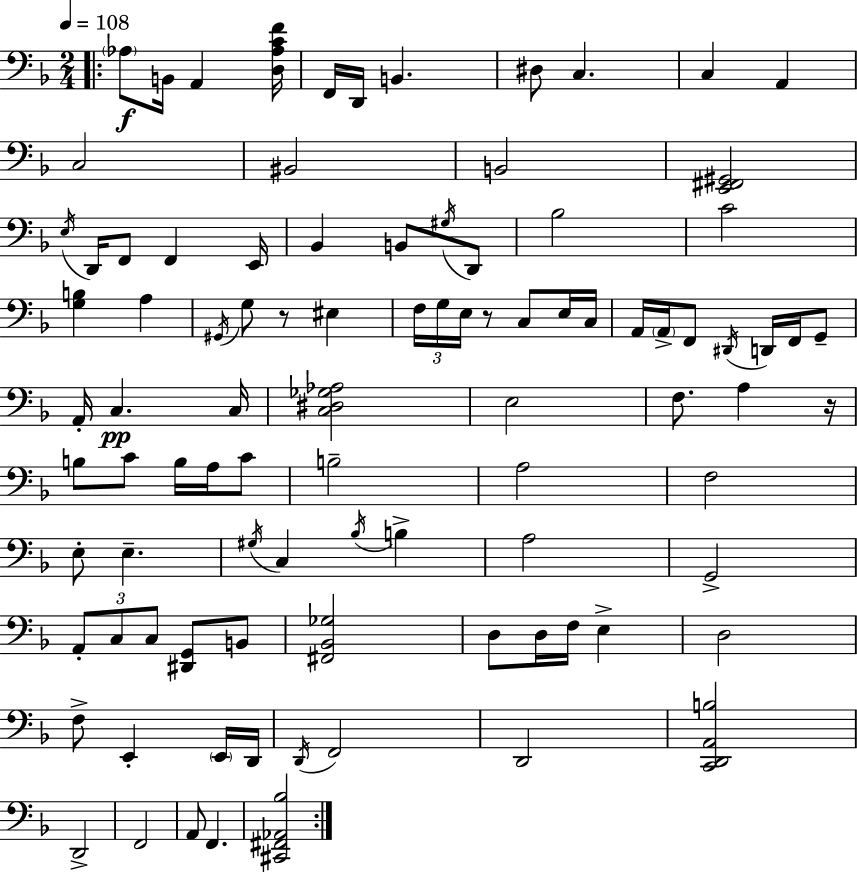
X:1
T:
M:2/4
L:1/8
Q:1/4=108
K:F clef=bass
|: !f!_A, =B,,/2 =A,,2 [D,_A,CF]/2 | F,,/2 D,,/2 =B,,3 | ^D, C,3 | C,2 A,,2 |
C,4 | ^B,,4 | =B,,4 | [E,,^F,,^G,,]4 |
{/E,/2} D,,/2 F,, F,,2 E,,/2 | B,,2 =B,, {/^G,/2} D,, | B,4 | C4 |
[G,=B,]2 A,2 | {/^G,,/2} =G, z ^E,2 | (3F,/2 G,/2 E,/2 z C, E,/2 C,/2 | A,,/2 !accent!A,,/2 F,, {/^D,,/2} =D,,/2 F,,/2 !tenuto!G,, |
.A,,/2 !pp!C,3 C,/2 | [C,^D,_G,_A,]4 | E,4 | F,3/2 A,2 z/2 |
=B, C =B,/2 A,/2 C | !tenuto!=B,4 | A,4 | F,4 |
.E, !tenuto!E,3 | {/^G,/2} C,2 {/B,/2} !accent!=B,2 | A,4 | !accent!G,,4 |
(3.A,, C, C, [^D,,G,,] =B,, | [^F,,B,,_G,]4 | D, D,/2 F,/2 !accent!E,2 | D,4 |
!accent!F, .E,,2 E,,/2 D,,/2 | {/D,,/2} F,,4 | D,,4 | [C,,D,,A,,=B,]4 |
!accent!D,,4 | F,,4 | A,, F,,3 | [^C,,^F,,_A,,B,]4 :|